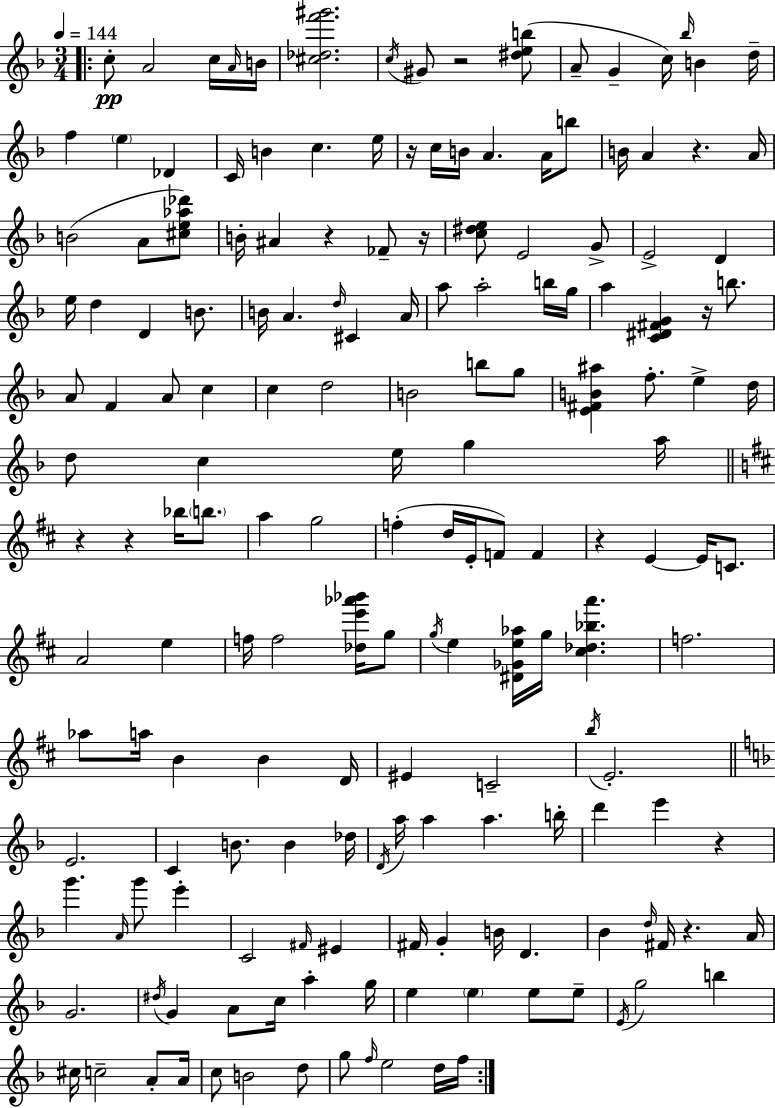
X:1
T:
M:3/4
L:1/8
Q:1/4=144
K:F
|: !pp!.c A4 c/2 {A/2} =B/2 | [^c_df'^g']6 | {/c/2} ^G z4 ([^de=b] | !tenuto!A !tenuto!G2 c/2) {b/2} =B2 !tenuto!d/2 |
f2 e2 _D2 | C/2 =B2 c3 e/2 | z/2 c/2 =B/2 A3 A/2 =b | =B/2 A2 z3 A/2 |
(=B4 A [^ce_a_d']) | .=B/2 ^A2 z2 !tenuto!_F z/2 | [c^de] E4 !accent!G | !accent!E4 D2 |
e/2 d2 D2 =B3/2 | =B/2 A3 {d/2} ^C2 A/2 | a .a4 =b/2 g/2 | a2 [C^D^FG]2 z/2 =b3/2 |
A F2 A c2 | c2 d4 | =B4 =b g | [E^F=B^a]2 .=f3/2 !accent!e2 d/2 |
d c2 e/2 g2 a/2 ||
K:Bm
z2 z2 _b/2 =b3/2 | a2 g4 | (.=f2 d/2 .E/2 =F) =F2 | z2 E2- E/2 =C3/2 |
A4 e2 | =f/2 =f4 [_de'_a'_b']/2 g | {/g/2} e2 [^D_Ge_a]/2 =g/2 [c_d_b=a']3 | =f6 |
_a =a/2 B2 B2 D/2 | ^E2 !tenuto!=C4 | {/b/2} .E6 ||
K:Dm
E6 | C2 =B3/2 =B2 _d/2 | {/D/2} a/2 a2 a3 .=b/2 | d'2 e'2 z2 |
g'3 {A/2} g' .e'2 | C4 {^F/2} ^E2 | ^F/2 .G2 =B/2 D3 | B2 {d/2} ^F/2 z3 A/2 |
G6 | {/^d/2} G2 A c/2 .a2 g/2 | e2 e2 e !tenuto!e | {/E/2} g4 =b2 |
^c/2 !tenuto!=c4 .A A/2 | c =B4 d | g {f/2} e4 d/2 f/2 :|